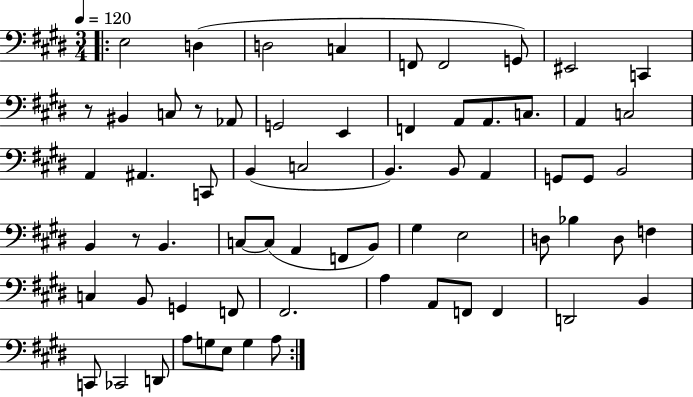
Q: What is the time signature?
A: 3/4